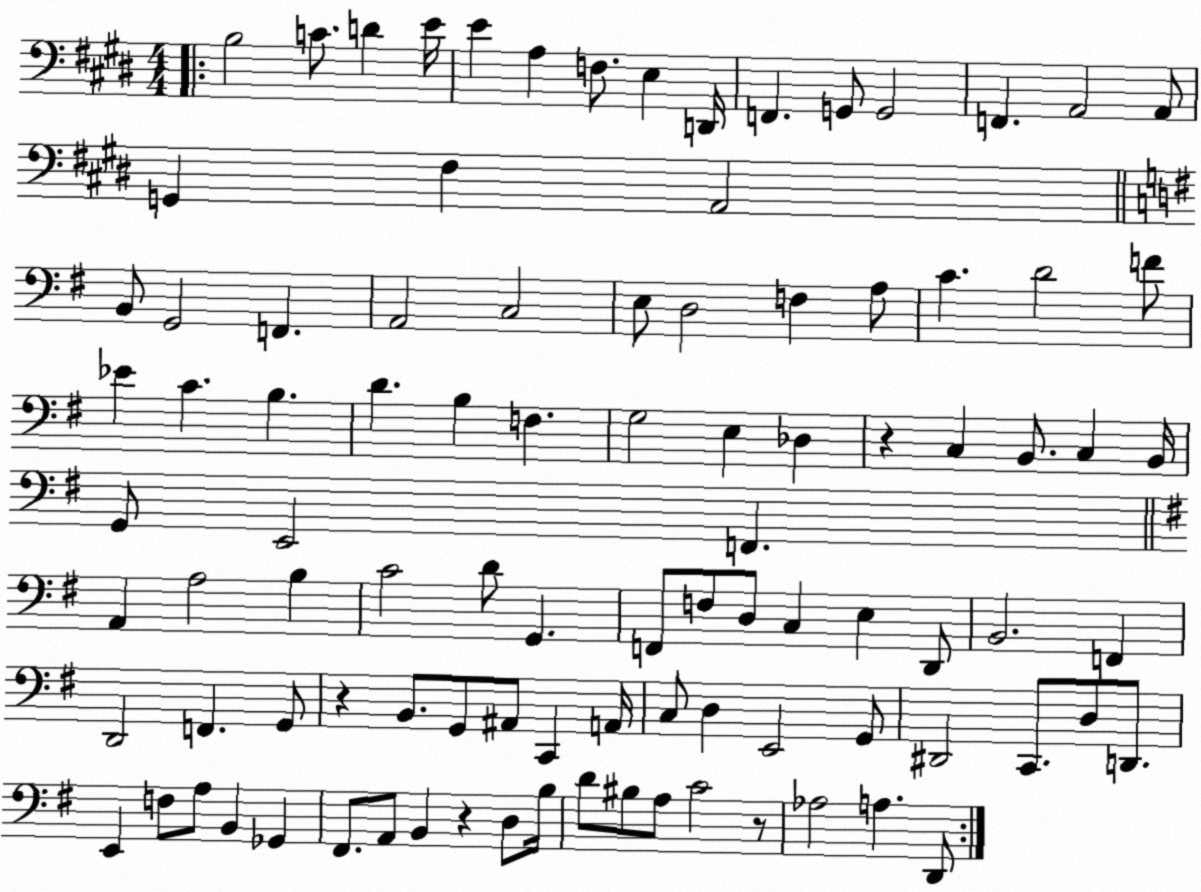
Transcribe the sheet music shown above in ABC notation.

X:1
T:
M:4/4
L:1/8
K:E clef=bass
|: B,4 =C3/2 =D2 E/2 | E2 A,2 =F,3/2 E,2 =D,,/2 | =F,,3 =G,, =G,,4 | =F,,3 A,,4 A,, |
=G,,2 F,2 A,,4 ||
K:Em clef=bass
B,, G,,4 =F,,3 | A,,4 C,4 | E, D,4 =F,2 A, | C3 D4 =F |
_E2 C3 B,3 | D3 B,2 =F,3 | G,4 E,2 _D,2 | z2 C,2 B,,3/2 C,2 B,,/2 |
G,, E,,4 =F,,3 ||
K:G clef=bass
A,,2 A,4 B,2 | C4 D G,,3 | =F,, =F, D, C,2 E,2 D,, | B,,6 =F,,2 |
D,,4 =F,,3 G,, | z2 B,,3/2 G,, ^A,, C,,2 =A,,/2 | C, D,2 E,,4 G,, | ^D,,4 C,,3/2 =D, =D,,3/2 |
E,,2 =F, A, B,,2 _G,,2 | F,,3/2 A,, B,,2 z2 D, B,/2 | D ^B, A, C4 z | _A,4 =A,3 D,, :|